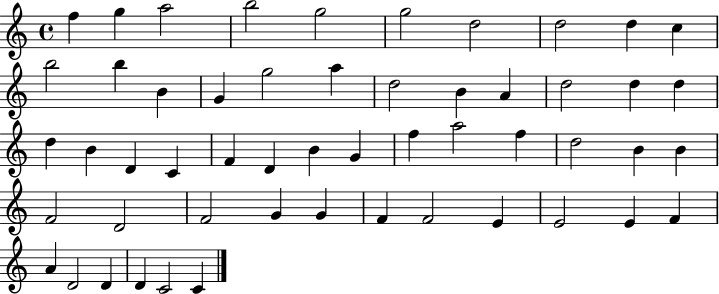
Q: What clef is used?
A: treble